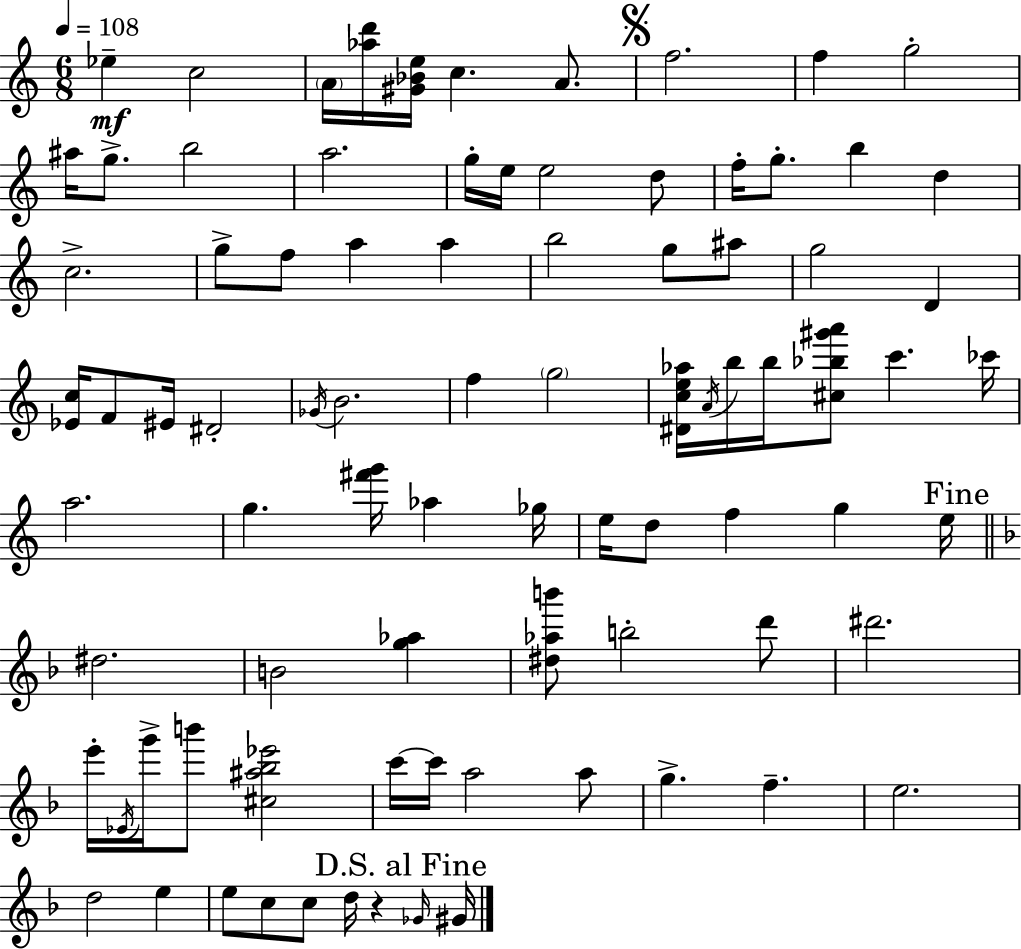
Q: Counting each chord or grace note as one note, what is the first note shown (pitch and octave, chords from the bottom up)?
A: Eb5